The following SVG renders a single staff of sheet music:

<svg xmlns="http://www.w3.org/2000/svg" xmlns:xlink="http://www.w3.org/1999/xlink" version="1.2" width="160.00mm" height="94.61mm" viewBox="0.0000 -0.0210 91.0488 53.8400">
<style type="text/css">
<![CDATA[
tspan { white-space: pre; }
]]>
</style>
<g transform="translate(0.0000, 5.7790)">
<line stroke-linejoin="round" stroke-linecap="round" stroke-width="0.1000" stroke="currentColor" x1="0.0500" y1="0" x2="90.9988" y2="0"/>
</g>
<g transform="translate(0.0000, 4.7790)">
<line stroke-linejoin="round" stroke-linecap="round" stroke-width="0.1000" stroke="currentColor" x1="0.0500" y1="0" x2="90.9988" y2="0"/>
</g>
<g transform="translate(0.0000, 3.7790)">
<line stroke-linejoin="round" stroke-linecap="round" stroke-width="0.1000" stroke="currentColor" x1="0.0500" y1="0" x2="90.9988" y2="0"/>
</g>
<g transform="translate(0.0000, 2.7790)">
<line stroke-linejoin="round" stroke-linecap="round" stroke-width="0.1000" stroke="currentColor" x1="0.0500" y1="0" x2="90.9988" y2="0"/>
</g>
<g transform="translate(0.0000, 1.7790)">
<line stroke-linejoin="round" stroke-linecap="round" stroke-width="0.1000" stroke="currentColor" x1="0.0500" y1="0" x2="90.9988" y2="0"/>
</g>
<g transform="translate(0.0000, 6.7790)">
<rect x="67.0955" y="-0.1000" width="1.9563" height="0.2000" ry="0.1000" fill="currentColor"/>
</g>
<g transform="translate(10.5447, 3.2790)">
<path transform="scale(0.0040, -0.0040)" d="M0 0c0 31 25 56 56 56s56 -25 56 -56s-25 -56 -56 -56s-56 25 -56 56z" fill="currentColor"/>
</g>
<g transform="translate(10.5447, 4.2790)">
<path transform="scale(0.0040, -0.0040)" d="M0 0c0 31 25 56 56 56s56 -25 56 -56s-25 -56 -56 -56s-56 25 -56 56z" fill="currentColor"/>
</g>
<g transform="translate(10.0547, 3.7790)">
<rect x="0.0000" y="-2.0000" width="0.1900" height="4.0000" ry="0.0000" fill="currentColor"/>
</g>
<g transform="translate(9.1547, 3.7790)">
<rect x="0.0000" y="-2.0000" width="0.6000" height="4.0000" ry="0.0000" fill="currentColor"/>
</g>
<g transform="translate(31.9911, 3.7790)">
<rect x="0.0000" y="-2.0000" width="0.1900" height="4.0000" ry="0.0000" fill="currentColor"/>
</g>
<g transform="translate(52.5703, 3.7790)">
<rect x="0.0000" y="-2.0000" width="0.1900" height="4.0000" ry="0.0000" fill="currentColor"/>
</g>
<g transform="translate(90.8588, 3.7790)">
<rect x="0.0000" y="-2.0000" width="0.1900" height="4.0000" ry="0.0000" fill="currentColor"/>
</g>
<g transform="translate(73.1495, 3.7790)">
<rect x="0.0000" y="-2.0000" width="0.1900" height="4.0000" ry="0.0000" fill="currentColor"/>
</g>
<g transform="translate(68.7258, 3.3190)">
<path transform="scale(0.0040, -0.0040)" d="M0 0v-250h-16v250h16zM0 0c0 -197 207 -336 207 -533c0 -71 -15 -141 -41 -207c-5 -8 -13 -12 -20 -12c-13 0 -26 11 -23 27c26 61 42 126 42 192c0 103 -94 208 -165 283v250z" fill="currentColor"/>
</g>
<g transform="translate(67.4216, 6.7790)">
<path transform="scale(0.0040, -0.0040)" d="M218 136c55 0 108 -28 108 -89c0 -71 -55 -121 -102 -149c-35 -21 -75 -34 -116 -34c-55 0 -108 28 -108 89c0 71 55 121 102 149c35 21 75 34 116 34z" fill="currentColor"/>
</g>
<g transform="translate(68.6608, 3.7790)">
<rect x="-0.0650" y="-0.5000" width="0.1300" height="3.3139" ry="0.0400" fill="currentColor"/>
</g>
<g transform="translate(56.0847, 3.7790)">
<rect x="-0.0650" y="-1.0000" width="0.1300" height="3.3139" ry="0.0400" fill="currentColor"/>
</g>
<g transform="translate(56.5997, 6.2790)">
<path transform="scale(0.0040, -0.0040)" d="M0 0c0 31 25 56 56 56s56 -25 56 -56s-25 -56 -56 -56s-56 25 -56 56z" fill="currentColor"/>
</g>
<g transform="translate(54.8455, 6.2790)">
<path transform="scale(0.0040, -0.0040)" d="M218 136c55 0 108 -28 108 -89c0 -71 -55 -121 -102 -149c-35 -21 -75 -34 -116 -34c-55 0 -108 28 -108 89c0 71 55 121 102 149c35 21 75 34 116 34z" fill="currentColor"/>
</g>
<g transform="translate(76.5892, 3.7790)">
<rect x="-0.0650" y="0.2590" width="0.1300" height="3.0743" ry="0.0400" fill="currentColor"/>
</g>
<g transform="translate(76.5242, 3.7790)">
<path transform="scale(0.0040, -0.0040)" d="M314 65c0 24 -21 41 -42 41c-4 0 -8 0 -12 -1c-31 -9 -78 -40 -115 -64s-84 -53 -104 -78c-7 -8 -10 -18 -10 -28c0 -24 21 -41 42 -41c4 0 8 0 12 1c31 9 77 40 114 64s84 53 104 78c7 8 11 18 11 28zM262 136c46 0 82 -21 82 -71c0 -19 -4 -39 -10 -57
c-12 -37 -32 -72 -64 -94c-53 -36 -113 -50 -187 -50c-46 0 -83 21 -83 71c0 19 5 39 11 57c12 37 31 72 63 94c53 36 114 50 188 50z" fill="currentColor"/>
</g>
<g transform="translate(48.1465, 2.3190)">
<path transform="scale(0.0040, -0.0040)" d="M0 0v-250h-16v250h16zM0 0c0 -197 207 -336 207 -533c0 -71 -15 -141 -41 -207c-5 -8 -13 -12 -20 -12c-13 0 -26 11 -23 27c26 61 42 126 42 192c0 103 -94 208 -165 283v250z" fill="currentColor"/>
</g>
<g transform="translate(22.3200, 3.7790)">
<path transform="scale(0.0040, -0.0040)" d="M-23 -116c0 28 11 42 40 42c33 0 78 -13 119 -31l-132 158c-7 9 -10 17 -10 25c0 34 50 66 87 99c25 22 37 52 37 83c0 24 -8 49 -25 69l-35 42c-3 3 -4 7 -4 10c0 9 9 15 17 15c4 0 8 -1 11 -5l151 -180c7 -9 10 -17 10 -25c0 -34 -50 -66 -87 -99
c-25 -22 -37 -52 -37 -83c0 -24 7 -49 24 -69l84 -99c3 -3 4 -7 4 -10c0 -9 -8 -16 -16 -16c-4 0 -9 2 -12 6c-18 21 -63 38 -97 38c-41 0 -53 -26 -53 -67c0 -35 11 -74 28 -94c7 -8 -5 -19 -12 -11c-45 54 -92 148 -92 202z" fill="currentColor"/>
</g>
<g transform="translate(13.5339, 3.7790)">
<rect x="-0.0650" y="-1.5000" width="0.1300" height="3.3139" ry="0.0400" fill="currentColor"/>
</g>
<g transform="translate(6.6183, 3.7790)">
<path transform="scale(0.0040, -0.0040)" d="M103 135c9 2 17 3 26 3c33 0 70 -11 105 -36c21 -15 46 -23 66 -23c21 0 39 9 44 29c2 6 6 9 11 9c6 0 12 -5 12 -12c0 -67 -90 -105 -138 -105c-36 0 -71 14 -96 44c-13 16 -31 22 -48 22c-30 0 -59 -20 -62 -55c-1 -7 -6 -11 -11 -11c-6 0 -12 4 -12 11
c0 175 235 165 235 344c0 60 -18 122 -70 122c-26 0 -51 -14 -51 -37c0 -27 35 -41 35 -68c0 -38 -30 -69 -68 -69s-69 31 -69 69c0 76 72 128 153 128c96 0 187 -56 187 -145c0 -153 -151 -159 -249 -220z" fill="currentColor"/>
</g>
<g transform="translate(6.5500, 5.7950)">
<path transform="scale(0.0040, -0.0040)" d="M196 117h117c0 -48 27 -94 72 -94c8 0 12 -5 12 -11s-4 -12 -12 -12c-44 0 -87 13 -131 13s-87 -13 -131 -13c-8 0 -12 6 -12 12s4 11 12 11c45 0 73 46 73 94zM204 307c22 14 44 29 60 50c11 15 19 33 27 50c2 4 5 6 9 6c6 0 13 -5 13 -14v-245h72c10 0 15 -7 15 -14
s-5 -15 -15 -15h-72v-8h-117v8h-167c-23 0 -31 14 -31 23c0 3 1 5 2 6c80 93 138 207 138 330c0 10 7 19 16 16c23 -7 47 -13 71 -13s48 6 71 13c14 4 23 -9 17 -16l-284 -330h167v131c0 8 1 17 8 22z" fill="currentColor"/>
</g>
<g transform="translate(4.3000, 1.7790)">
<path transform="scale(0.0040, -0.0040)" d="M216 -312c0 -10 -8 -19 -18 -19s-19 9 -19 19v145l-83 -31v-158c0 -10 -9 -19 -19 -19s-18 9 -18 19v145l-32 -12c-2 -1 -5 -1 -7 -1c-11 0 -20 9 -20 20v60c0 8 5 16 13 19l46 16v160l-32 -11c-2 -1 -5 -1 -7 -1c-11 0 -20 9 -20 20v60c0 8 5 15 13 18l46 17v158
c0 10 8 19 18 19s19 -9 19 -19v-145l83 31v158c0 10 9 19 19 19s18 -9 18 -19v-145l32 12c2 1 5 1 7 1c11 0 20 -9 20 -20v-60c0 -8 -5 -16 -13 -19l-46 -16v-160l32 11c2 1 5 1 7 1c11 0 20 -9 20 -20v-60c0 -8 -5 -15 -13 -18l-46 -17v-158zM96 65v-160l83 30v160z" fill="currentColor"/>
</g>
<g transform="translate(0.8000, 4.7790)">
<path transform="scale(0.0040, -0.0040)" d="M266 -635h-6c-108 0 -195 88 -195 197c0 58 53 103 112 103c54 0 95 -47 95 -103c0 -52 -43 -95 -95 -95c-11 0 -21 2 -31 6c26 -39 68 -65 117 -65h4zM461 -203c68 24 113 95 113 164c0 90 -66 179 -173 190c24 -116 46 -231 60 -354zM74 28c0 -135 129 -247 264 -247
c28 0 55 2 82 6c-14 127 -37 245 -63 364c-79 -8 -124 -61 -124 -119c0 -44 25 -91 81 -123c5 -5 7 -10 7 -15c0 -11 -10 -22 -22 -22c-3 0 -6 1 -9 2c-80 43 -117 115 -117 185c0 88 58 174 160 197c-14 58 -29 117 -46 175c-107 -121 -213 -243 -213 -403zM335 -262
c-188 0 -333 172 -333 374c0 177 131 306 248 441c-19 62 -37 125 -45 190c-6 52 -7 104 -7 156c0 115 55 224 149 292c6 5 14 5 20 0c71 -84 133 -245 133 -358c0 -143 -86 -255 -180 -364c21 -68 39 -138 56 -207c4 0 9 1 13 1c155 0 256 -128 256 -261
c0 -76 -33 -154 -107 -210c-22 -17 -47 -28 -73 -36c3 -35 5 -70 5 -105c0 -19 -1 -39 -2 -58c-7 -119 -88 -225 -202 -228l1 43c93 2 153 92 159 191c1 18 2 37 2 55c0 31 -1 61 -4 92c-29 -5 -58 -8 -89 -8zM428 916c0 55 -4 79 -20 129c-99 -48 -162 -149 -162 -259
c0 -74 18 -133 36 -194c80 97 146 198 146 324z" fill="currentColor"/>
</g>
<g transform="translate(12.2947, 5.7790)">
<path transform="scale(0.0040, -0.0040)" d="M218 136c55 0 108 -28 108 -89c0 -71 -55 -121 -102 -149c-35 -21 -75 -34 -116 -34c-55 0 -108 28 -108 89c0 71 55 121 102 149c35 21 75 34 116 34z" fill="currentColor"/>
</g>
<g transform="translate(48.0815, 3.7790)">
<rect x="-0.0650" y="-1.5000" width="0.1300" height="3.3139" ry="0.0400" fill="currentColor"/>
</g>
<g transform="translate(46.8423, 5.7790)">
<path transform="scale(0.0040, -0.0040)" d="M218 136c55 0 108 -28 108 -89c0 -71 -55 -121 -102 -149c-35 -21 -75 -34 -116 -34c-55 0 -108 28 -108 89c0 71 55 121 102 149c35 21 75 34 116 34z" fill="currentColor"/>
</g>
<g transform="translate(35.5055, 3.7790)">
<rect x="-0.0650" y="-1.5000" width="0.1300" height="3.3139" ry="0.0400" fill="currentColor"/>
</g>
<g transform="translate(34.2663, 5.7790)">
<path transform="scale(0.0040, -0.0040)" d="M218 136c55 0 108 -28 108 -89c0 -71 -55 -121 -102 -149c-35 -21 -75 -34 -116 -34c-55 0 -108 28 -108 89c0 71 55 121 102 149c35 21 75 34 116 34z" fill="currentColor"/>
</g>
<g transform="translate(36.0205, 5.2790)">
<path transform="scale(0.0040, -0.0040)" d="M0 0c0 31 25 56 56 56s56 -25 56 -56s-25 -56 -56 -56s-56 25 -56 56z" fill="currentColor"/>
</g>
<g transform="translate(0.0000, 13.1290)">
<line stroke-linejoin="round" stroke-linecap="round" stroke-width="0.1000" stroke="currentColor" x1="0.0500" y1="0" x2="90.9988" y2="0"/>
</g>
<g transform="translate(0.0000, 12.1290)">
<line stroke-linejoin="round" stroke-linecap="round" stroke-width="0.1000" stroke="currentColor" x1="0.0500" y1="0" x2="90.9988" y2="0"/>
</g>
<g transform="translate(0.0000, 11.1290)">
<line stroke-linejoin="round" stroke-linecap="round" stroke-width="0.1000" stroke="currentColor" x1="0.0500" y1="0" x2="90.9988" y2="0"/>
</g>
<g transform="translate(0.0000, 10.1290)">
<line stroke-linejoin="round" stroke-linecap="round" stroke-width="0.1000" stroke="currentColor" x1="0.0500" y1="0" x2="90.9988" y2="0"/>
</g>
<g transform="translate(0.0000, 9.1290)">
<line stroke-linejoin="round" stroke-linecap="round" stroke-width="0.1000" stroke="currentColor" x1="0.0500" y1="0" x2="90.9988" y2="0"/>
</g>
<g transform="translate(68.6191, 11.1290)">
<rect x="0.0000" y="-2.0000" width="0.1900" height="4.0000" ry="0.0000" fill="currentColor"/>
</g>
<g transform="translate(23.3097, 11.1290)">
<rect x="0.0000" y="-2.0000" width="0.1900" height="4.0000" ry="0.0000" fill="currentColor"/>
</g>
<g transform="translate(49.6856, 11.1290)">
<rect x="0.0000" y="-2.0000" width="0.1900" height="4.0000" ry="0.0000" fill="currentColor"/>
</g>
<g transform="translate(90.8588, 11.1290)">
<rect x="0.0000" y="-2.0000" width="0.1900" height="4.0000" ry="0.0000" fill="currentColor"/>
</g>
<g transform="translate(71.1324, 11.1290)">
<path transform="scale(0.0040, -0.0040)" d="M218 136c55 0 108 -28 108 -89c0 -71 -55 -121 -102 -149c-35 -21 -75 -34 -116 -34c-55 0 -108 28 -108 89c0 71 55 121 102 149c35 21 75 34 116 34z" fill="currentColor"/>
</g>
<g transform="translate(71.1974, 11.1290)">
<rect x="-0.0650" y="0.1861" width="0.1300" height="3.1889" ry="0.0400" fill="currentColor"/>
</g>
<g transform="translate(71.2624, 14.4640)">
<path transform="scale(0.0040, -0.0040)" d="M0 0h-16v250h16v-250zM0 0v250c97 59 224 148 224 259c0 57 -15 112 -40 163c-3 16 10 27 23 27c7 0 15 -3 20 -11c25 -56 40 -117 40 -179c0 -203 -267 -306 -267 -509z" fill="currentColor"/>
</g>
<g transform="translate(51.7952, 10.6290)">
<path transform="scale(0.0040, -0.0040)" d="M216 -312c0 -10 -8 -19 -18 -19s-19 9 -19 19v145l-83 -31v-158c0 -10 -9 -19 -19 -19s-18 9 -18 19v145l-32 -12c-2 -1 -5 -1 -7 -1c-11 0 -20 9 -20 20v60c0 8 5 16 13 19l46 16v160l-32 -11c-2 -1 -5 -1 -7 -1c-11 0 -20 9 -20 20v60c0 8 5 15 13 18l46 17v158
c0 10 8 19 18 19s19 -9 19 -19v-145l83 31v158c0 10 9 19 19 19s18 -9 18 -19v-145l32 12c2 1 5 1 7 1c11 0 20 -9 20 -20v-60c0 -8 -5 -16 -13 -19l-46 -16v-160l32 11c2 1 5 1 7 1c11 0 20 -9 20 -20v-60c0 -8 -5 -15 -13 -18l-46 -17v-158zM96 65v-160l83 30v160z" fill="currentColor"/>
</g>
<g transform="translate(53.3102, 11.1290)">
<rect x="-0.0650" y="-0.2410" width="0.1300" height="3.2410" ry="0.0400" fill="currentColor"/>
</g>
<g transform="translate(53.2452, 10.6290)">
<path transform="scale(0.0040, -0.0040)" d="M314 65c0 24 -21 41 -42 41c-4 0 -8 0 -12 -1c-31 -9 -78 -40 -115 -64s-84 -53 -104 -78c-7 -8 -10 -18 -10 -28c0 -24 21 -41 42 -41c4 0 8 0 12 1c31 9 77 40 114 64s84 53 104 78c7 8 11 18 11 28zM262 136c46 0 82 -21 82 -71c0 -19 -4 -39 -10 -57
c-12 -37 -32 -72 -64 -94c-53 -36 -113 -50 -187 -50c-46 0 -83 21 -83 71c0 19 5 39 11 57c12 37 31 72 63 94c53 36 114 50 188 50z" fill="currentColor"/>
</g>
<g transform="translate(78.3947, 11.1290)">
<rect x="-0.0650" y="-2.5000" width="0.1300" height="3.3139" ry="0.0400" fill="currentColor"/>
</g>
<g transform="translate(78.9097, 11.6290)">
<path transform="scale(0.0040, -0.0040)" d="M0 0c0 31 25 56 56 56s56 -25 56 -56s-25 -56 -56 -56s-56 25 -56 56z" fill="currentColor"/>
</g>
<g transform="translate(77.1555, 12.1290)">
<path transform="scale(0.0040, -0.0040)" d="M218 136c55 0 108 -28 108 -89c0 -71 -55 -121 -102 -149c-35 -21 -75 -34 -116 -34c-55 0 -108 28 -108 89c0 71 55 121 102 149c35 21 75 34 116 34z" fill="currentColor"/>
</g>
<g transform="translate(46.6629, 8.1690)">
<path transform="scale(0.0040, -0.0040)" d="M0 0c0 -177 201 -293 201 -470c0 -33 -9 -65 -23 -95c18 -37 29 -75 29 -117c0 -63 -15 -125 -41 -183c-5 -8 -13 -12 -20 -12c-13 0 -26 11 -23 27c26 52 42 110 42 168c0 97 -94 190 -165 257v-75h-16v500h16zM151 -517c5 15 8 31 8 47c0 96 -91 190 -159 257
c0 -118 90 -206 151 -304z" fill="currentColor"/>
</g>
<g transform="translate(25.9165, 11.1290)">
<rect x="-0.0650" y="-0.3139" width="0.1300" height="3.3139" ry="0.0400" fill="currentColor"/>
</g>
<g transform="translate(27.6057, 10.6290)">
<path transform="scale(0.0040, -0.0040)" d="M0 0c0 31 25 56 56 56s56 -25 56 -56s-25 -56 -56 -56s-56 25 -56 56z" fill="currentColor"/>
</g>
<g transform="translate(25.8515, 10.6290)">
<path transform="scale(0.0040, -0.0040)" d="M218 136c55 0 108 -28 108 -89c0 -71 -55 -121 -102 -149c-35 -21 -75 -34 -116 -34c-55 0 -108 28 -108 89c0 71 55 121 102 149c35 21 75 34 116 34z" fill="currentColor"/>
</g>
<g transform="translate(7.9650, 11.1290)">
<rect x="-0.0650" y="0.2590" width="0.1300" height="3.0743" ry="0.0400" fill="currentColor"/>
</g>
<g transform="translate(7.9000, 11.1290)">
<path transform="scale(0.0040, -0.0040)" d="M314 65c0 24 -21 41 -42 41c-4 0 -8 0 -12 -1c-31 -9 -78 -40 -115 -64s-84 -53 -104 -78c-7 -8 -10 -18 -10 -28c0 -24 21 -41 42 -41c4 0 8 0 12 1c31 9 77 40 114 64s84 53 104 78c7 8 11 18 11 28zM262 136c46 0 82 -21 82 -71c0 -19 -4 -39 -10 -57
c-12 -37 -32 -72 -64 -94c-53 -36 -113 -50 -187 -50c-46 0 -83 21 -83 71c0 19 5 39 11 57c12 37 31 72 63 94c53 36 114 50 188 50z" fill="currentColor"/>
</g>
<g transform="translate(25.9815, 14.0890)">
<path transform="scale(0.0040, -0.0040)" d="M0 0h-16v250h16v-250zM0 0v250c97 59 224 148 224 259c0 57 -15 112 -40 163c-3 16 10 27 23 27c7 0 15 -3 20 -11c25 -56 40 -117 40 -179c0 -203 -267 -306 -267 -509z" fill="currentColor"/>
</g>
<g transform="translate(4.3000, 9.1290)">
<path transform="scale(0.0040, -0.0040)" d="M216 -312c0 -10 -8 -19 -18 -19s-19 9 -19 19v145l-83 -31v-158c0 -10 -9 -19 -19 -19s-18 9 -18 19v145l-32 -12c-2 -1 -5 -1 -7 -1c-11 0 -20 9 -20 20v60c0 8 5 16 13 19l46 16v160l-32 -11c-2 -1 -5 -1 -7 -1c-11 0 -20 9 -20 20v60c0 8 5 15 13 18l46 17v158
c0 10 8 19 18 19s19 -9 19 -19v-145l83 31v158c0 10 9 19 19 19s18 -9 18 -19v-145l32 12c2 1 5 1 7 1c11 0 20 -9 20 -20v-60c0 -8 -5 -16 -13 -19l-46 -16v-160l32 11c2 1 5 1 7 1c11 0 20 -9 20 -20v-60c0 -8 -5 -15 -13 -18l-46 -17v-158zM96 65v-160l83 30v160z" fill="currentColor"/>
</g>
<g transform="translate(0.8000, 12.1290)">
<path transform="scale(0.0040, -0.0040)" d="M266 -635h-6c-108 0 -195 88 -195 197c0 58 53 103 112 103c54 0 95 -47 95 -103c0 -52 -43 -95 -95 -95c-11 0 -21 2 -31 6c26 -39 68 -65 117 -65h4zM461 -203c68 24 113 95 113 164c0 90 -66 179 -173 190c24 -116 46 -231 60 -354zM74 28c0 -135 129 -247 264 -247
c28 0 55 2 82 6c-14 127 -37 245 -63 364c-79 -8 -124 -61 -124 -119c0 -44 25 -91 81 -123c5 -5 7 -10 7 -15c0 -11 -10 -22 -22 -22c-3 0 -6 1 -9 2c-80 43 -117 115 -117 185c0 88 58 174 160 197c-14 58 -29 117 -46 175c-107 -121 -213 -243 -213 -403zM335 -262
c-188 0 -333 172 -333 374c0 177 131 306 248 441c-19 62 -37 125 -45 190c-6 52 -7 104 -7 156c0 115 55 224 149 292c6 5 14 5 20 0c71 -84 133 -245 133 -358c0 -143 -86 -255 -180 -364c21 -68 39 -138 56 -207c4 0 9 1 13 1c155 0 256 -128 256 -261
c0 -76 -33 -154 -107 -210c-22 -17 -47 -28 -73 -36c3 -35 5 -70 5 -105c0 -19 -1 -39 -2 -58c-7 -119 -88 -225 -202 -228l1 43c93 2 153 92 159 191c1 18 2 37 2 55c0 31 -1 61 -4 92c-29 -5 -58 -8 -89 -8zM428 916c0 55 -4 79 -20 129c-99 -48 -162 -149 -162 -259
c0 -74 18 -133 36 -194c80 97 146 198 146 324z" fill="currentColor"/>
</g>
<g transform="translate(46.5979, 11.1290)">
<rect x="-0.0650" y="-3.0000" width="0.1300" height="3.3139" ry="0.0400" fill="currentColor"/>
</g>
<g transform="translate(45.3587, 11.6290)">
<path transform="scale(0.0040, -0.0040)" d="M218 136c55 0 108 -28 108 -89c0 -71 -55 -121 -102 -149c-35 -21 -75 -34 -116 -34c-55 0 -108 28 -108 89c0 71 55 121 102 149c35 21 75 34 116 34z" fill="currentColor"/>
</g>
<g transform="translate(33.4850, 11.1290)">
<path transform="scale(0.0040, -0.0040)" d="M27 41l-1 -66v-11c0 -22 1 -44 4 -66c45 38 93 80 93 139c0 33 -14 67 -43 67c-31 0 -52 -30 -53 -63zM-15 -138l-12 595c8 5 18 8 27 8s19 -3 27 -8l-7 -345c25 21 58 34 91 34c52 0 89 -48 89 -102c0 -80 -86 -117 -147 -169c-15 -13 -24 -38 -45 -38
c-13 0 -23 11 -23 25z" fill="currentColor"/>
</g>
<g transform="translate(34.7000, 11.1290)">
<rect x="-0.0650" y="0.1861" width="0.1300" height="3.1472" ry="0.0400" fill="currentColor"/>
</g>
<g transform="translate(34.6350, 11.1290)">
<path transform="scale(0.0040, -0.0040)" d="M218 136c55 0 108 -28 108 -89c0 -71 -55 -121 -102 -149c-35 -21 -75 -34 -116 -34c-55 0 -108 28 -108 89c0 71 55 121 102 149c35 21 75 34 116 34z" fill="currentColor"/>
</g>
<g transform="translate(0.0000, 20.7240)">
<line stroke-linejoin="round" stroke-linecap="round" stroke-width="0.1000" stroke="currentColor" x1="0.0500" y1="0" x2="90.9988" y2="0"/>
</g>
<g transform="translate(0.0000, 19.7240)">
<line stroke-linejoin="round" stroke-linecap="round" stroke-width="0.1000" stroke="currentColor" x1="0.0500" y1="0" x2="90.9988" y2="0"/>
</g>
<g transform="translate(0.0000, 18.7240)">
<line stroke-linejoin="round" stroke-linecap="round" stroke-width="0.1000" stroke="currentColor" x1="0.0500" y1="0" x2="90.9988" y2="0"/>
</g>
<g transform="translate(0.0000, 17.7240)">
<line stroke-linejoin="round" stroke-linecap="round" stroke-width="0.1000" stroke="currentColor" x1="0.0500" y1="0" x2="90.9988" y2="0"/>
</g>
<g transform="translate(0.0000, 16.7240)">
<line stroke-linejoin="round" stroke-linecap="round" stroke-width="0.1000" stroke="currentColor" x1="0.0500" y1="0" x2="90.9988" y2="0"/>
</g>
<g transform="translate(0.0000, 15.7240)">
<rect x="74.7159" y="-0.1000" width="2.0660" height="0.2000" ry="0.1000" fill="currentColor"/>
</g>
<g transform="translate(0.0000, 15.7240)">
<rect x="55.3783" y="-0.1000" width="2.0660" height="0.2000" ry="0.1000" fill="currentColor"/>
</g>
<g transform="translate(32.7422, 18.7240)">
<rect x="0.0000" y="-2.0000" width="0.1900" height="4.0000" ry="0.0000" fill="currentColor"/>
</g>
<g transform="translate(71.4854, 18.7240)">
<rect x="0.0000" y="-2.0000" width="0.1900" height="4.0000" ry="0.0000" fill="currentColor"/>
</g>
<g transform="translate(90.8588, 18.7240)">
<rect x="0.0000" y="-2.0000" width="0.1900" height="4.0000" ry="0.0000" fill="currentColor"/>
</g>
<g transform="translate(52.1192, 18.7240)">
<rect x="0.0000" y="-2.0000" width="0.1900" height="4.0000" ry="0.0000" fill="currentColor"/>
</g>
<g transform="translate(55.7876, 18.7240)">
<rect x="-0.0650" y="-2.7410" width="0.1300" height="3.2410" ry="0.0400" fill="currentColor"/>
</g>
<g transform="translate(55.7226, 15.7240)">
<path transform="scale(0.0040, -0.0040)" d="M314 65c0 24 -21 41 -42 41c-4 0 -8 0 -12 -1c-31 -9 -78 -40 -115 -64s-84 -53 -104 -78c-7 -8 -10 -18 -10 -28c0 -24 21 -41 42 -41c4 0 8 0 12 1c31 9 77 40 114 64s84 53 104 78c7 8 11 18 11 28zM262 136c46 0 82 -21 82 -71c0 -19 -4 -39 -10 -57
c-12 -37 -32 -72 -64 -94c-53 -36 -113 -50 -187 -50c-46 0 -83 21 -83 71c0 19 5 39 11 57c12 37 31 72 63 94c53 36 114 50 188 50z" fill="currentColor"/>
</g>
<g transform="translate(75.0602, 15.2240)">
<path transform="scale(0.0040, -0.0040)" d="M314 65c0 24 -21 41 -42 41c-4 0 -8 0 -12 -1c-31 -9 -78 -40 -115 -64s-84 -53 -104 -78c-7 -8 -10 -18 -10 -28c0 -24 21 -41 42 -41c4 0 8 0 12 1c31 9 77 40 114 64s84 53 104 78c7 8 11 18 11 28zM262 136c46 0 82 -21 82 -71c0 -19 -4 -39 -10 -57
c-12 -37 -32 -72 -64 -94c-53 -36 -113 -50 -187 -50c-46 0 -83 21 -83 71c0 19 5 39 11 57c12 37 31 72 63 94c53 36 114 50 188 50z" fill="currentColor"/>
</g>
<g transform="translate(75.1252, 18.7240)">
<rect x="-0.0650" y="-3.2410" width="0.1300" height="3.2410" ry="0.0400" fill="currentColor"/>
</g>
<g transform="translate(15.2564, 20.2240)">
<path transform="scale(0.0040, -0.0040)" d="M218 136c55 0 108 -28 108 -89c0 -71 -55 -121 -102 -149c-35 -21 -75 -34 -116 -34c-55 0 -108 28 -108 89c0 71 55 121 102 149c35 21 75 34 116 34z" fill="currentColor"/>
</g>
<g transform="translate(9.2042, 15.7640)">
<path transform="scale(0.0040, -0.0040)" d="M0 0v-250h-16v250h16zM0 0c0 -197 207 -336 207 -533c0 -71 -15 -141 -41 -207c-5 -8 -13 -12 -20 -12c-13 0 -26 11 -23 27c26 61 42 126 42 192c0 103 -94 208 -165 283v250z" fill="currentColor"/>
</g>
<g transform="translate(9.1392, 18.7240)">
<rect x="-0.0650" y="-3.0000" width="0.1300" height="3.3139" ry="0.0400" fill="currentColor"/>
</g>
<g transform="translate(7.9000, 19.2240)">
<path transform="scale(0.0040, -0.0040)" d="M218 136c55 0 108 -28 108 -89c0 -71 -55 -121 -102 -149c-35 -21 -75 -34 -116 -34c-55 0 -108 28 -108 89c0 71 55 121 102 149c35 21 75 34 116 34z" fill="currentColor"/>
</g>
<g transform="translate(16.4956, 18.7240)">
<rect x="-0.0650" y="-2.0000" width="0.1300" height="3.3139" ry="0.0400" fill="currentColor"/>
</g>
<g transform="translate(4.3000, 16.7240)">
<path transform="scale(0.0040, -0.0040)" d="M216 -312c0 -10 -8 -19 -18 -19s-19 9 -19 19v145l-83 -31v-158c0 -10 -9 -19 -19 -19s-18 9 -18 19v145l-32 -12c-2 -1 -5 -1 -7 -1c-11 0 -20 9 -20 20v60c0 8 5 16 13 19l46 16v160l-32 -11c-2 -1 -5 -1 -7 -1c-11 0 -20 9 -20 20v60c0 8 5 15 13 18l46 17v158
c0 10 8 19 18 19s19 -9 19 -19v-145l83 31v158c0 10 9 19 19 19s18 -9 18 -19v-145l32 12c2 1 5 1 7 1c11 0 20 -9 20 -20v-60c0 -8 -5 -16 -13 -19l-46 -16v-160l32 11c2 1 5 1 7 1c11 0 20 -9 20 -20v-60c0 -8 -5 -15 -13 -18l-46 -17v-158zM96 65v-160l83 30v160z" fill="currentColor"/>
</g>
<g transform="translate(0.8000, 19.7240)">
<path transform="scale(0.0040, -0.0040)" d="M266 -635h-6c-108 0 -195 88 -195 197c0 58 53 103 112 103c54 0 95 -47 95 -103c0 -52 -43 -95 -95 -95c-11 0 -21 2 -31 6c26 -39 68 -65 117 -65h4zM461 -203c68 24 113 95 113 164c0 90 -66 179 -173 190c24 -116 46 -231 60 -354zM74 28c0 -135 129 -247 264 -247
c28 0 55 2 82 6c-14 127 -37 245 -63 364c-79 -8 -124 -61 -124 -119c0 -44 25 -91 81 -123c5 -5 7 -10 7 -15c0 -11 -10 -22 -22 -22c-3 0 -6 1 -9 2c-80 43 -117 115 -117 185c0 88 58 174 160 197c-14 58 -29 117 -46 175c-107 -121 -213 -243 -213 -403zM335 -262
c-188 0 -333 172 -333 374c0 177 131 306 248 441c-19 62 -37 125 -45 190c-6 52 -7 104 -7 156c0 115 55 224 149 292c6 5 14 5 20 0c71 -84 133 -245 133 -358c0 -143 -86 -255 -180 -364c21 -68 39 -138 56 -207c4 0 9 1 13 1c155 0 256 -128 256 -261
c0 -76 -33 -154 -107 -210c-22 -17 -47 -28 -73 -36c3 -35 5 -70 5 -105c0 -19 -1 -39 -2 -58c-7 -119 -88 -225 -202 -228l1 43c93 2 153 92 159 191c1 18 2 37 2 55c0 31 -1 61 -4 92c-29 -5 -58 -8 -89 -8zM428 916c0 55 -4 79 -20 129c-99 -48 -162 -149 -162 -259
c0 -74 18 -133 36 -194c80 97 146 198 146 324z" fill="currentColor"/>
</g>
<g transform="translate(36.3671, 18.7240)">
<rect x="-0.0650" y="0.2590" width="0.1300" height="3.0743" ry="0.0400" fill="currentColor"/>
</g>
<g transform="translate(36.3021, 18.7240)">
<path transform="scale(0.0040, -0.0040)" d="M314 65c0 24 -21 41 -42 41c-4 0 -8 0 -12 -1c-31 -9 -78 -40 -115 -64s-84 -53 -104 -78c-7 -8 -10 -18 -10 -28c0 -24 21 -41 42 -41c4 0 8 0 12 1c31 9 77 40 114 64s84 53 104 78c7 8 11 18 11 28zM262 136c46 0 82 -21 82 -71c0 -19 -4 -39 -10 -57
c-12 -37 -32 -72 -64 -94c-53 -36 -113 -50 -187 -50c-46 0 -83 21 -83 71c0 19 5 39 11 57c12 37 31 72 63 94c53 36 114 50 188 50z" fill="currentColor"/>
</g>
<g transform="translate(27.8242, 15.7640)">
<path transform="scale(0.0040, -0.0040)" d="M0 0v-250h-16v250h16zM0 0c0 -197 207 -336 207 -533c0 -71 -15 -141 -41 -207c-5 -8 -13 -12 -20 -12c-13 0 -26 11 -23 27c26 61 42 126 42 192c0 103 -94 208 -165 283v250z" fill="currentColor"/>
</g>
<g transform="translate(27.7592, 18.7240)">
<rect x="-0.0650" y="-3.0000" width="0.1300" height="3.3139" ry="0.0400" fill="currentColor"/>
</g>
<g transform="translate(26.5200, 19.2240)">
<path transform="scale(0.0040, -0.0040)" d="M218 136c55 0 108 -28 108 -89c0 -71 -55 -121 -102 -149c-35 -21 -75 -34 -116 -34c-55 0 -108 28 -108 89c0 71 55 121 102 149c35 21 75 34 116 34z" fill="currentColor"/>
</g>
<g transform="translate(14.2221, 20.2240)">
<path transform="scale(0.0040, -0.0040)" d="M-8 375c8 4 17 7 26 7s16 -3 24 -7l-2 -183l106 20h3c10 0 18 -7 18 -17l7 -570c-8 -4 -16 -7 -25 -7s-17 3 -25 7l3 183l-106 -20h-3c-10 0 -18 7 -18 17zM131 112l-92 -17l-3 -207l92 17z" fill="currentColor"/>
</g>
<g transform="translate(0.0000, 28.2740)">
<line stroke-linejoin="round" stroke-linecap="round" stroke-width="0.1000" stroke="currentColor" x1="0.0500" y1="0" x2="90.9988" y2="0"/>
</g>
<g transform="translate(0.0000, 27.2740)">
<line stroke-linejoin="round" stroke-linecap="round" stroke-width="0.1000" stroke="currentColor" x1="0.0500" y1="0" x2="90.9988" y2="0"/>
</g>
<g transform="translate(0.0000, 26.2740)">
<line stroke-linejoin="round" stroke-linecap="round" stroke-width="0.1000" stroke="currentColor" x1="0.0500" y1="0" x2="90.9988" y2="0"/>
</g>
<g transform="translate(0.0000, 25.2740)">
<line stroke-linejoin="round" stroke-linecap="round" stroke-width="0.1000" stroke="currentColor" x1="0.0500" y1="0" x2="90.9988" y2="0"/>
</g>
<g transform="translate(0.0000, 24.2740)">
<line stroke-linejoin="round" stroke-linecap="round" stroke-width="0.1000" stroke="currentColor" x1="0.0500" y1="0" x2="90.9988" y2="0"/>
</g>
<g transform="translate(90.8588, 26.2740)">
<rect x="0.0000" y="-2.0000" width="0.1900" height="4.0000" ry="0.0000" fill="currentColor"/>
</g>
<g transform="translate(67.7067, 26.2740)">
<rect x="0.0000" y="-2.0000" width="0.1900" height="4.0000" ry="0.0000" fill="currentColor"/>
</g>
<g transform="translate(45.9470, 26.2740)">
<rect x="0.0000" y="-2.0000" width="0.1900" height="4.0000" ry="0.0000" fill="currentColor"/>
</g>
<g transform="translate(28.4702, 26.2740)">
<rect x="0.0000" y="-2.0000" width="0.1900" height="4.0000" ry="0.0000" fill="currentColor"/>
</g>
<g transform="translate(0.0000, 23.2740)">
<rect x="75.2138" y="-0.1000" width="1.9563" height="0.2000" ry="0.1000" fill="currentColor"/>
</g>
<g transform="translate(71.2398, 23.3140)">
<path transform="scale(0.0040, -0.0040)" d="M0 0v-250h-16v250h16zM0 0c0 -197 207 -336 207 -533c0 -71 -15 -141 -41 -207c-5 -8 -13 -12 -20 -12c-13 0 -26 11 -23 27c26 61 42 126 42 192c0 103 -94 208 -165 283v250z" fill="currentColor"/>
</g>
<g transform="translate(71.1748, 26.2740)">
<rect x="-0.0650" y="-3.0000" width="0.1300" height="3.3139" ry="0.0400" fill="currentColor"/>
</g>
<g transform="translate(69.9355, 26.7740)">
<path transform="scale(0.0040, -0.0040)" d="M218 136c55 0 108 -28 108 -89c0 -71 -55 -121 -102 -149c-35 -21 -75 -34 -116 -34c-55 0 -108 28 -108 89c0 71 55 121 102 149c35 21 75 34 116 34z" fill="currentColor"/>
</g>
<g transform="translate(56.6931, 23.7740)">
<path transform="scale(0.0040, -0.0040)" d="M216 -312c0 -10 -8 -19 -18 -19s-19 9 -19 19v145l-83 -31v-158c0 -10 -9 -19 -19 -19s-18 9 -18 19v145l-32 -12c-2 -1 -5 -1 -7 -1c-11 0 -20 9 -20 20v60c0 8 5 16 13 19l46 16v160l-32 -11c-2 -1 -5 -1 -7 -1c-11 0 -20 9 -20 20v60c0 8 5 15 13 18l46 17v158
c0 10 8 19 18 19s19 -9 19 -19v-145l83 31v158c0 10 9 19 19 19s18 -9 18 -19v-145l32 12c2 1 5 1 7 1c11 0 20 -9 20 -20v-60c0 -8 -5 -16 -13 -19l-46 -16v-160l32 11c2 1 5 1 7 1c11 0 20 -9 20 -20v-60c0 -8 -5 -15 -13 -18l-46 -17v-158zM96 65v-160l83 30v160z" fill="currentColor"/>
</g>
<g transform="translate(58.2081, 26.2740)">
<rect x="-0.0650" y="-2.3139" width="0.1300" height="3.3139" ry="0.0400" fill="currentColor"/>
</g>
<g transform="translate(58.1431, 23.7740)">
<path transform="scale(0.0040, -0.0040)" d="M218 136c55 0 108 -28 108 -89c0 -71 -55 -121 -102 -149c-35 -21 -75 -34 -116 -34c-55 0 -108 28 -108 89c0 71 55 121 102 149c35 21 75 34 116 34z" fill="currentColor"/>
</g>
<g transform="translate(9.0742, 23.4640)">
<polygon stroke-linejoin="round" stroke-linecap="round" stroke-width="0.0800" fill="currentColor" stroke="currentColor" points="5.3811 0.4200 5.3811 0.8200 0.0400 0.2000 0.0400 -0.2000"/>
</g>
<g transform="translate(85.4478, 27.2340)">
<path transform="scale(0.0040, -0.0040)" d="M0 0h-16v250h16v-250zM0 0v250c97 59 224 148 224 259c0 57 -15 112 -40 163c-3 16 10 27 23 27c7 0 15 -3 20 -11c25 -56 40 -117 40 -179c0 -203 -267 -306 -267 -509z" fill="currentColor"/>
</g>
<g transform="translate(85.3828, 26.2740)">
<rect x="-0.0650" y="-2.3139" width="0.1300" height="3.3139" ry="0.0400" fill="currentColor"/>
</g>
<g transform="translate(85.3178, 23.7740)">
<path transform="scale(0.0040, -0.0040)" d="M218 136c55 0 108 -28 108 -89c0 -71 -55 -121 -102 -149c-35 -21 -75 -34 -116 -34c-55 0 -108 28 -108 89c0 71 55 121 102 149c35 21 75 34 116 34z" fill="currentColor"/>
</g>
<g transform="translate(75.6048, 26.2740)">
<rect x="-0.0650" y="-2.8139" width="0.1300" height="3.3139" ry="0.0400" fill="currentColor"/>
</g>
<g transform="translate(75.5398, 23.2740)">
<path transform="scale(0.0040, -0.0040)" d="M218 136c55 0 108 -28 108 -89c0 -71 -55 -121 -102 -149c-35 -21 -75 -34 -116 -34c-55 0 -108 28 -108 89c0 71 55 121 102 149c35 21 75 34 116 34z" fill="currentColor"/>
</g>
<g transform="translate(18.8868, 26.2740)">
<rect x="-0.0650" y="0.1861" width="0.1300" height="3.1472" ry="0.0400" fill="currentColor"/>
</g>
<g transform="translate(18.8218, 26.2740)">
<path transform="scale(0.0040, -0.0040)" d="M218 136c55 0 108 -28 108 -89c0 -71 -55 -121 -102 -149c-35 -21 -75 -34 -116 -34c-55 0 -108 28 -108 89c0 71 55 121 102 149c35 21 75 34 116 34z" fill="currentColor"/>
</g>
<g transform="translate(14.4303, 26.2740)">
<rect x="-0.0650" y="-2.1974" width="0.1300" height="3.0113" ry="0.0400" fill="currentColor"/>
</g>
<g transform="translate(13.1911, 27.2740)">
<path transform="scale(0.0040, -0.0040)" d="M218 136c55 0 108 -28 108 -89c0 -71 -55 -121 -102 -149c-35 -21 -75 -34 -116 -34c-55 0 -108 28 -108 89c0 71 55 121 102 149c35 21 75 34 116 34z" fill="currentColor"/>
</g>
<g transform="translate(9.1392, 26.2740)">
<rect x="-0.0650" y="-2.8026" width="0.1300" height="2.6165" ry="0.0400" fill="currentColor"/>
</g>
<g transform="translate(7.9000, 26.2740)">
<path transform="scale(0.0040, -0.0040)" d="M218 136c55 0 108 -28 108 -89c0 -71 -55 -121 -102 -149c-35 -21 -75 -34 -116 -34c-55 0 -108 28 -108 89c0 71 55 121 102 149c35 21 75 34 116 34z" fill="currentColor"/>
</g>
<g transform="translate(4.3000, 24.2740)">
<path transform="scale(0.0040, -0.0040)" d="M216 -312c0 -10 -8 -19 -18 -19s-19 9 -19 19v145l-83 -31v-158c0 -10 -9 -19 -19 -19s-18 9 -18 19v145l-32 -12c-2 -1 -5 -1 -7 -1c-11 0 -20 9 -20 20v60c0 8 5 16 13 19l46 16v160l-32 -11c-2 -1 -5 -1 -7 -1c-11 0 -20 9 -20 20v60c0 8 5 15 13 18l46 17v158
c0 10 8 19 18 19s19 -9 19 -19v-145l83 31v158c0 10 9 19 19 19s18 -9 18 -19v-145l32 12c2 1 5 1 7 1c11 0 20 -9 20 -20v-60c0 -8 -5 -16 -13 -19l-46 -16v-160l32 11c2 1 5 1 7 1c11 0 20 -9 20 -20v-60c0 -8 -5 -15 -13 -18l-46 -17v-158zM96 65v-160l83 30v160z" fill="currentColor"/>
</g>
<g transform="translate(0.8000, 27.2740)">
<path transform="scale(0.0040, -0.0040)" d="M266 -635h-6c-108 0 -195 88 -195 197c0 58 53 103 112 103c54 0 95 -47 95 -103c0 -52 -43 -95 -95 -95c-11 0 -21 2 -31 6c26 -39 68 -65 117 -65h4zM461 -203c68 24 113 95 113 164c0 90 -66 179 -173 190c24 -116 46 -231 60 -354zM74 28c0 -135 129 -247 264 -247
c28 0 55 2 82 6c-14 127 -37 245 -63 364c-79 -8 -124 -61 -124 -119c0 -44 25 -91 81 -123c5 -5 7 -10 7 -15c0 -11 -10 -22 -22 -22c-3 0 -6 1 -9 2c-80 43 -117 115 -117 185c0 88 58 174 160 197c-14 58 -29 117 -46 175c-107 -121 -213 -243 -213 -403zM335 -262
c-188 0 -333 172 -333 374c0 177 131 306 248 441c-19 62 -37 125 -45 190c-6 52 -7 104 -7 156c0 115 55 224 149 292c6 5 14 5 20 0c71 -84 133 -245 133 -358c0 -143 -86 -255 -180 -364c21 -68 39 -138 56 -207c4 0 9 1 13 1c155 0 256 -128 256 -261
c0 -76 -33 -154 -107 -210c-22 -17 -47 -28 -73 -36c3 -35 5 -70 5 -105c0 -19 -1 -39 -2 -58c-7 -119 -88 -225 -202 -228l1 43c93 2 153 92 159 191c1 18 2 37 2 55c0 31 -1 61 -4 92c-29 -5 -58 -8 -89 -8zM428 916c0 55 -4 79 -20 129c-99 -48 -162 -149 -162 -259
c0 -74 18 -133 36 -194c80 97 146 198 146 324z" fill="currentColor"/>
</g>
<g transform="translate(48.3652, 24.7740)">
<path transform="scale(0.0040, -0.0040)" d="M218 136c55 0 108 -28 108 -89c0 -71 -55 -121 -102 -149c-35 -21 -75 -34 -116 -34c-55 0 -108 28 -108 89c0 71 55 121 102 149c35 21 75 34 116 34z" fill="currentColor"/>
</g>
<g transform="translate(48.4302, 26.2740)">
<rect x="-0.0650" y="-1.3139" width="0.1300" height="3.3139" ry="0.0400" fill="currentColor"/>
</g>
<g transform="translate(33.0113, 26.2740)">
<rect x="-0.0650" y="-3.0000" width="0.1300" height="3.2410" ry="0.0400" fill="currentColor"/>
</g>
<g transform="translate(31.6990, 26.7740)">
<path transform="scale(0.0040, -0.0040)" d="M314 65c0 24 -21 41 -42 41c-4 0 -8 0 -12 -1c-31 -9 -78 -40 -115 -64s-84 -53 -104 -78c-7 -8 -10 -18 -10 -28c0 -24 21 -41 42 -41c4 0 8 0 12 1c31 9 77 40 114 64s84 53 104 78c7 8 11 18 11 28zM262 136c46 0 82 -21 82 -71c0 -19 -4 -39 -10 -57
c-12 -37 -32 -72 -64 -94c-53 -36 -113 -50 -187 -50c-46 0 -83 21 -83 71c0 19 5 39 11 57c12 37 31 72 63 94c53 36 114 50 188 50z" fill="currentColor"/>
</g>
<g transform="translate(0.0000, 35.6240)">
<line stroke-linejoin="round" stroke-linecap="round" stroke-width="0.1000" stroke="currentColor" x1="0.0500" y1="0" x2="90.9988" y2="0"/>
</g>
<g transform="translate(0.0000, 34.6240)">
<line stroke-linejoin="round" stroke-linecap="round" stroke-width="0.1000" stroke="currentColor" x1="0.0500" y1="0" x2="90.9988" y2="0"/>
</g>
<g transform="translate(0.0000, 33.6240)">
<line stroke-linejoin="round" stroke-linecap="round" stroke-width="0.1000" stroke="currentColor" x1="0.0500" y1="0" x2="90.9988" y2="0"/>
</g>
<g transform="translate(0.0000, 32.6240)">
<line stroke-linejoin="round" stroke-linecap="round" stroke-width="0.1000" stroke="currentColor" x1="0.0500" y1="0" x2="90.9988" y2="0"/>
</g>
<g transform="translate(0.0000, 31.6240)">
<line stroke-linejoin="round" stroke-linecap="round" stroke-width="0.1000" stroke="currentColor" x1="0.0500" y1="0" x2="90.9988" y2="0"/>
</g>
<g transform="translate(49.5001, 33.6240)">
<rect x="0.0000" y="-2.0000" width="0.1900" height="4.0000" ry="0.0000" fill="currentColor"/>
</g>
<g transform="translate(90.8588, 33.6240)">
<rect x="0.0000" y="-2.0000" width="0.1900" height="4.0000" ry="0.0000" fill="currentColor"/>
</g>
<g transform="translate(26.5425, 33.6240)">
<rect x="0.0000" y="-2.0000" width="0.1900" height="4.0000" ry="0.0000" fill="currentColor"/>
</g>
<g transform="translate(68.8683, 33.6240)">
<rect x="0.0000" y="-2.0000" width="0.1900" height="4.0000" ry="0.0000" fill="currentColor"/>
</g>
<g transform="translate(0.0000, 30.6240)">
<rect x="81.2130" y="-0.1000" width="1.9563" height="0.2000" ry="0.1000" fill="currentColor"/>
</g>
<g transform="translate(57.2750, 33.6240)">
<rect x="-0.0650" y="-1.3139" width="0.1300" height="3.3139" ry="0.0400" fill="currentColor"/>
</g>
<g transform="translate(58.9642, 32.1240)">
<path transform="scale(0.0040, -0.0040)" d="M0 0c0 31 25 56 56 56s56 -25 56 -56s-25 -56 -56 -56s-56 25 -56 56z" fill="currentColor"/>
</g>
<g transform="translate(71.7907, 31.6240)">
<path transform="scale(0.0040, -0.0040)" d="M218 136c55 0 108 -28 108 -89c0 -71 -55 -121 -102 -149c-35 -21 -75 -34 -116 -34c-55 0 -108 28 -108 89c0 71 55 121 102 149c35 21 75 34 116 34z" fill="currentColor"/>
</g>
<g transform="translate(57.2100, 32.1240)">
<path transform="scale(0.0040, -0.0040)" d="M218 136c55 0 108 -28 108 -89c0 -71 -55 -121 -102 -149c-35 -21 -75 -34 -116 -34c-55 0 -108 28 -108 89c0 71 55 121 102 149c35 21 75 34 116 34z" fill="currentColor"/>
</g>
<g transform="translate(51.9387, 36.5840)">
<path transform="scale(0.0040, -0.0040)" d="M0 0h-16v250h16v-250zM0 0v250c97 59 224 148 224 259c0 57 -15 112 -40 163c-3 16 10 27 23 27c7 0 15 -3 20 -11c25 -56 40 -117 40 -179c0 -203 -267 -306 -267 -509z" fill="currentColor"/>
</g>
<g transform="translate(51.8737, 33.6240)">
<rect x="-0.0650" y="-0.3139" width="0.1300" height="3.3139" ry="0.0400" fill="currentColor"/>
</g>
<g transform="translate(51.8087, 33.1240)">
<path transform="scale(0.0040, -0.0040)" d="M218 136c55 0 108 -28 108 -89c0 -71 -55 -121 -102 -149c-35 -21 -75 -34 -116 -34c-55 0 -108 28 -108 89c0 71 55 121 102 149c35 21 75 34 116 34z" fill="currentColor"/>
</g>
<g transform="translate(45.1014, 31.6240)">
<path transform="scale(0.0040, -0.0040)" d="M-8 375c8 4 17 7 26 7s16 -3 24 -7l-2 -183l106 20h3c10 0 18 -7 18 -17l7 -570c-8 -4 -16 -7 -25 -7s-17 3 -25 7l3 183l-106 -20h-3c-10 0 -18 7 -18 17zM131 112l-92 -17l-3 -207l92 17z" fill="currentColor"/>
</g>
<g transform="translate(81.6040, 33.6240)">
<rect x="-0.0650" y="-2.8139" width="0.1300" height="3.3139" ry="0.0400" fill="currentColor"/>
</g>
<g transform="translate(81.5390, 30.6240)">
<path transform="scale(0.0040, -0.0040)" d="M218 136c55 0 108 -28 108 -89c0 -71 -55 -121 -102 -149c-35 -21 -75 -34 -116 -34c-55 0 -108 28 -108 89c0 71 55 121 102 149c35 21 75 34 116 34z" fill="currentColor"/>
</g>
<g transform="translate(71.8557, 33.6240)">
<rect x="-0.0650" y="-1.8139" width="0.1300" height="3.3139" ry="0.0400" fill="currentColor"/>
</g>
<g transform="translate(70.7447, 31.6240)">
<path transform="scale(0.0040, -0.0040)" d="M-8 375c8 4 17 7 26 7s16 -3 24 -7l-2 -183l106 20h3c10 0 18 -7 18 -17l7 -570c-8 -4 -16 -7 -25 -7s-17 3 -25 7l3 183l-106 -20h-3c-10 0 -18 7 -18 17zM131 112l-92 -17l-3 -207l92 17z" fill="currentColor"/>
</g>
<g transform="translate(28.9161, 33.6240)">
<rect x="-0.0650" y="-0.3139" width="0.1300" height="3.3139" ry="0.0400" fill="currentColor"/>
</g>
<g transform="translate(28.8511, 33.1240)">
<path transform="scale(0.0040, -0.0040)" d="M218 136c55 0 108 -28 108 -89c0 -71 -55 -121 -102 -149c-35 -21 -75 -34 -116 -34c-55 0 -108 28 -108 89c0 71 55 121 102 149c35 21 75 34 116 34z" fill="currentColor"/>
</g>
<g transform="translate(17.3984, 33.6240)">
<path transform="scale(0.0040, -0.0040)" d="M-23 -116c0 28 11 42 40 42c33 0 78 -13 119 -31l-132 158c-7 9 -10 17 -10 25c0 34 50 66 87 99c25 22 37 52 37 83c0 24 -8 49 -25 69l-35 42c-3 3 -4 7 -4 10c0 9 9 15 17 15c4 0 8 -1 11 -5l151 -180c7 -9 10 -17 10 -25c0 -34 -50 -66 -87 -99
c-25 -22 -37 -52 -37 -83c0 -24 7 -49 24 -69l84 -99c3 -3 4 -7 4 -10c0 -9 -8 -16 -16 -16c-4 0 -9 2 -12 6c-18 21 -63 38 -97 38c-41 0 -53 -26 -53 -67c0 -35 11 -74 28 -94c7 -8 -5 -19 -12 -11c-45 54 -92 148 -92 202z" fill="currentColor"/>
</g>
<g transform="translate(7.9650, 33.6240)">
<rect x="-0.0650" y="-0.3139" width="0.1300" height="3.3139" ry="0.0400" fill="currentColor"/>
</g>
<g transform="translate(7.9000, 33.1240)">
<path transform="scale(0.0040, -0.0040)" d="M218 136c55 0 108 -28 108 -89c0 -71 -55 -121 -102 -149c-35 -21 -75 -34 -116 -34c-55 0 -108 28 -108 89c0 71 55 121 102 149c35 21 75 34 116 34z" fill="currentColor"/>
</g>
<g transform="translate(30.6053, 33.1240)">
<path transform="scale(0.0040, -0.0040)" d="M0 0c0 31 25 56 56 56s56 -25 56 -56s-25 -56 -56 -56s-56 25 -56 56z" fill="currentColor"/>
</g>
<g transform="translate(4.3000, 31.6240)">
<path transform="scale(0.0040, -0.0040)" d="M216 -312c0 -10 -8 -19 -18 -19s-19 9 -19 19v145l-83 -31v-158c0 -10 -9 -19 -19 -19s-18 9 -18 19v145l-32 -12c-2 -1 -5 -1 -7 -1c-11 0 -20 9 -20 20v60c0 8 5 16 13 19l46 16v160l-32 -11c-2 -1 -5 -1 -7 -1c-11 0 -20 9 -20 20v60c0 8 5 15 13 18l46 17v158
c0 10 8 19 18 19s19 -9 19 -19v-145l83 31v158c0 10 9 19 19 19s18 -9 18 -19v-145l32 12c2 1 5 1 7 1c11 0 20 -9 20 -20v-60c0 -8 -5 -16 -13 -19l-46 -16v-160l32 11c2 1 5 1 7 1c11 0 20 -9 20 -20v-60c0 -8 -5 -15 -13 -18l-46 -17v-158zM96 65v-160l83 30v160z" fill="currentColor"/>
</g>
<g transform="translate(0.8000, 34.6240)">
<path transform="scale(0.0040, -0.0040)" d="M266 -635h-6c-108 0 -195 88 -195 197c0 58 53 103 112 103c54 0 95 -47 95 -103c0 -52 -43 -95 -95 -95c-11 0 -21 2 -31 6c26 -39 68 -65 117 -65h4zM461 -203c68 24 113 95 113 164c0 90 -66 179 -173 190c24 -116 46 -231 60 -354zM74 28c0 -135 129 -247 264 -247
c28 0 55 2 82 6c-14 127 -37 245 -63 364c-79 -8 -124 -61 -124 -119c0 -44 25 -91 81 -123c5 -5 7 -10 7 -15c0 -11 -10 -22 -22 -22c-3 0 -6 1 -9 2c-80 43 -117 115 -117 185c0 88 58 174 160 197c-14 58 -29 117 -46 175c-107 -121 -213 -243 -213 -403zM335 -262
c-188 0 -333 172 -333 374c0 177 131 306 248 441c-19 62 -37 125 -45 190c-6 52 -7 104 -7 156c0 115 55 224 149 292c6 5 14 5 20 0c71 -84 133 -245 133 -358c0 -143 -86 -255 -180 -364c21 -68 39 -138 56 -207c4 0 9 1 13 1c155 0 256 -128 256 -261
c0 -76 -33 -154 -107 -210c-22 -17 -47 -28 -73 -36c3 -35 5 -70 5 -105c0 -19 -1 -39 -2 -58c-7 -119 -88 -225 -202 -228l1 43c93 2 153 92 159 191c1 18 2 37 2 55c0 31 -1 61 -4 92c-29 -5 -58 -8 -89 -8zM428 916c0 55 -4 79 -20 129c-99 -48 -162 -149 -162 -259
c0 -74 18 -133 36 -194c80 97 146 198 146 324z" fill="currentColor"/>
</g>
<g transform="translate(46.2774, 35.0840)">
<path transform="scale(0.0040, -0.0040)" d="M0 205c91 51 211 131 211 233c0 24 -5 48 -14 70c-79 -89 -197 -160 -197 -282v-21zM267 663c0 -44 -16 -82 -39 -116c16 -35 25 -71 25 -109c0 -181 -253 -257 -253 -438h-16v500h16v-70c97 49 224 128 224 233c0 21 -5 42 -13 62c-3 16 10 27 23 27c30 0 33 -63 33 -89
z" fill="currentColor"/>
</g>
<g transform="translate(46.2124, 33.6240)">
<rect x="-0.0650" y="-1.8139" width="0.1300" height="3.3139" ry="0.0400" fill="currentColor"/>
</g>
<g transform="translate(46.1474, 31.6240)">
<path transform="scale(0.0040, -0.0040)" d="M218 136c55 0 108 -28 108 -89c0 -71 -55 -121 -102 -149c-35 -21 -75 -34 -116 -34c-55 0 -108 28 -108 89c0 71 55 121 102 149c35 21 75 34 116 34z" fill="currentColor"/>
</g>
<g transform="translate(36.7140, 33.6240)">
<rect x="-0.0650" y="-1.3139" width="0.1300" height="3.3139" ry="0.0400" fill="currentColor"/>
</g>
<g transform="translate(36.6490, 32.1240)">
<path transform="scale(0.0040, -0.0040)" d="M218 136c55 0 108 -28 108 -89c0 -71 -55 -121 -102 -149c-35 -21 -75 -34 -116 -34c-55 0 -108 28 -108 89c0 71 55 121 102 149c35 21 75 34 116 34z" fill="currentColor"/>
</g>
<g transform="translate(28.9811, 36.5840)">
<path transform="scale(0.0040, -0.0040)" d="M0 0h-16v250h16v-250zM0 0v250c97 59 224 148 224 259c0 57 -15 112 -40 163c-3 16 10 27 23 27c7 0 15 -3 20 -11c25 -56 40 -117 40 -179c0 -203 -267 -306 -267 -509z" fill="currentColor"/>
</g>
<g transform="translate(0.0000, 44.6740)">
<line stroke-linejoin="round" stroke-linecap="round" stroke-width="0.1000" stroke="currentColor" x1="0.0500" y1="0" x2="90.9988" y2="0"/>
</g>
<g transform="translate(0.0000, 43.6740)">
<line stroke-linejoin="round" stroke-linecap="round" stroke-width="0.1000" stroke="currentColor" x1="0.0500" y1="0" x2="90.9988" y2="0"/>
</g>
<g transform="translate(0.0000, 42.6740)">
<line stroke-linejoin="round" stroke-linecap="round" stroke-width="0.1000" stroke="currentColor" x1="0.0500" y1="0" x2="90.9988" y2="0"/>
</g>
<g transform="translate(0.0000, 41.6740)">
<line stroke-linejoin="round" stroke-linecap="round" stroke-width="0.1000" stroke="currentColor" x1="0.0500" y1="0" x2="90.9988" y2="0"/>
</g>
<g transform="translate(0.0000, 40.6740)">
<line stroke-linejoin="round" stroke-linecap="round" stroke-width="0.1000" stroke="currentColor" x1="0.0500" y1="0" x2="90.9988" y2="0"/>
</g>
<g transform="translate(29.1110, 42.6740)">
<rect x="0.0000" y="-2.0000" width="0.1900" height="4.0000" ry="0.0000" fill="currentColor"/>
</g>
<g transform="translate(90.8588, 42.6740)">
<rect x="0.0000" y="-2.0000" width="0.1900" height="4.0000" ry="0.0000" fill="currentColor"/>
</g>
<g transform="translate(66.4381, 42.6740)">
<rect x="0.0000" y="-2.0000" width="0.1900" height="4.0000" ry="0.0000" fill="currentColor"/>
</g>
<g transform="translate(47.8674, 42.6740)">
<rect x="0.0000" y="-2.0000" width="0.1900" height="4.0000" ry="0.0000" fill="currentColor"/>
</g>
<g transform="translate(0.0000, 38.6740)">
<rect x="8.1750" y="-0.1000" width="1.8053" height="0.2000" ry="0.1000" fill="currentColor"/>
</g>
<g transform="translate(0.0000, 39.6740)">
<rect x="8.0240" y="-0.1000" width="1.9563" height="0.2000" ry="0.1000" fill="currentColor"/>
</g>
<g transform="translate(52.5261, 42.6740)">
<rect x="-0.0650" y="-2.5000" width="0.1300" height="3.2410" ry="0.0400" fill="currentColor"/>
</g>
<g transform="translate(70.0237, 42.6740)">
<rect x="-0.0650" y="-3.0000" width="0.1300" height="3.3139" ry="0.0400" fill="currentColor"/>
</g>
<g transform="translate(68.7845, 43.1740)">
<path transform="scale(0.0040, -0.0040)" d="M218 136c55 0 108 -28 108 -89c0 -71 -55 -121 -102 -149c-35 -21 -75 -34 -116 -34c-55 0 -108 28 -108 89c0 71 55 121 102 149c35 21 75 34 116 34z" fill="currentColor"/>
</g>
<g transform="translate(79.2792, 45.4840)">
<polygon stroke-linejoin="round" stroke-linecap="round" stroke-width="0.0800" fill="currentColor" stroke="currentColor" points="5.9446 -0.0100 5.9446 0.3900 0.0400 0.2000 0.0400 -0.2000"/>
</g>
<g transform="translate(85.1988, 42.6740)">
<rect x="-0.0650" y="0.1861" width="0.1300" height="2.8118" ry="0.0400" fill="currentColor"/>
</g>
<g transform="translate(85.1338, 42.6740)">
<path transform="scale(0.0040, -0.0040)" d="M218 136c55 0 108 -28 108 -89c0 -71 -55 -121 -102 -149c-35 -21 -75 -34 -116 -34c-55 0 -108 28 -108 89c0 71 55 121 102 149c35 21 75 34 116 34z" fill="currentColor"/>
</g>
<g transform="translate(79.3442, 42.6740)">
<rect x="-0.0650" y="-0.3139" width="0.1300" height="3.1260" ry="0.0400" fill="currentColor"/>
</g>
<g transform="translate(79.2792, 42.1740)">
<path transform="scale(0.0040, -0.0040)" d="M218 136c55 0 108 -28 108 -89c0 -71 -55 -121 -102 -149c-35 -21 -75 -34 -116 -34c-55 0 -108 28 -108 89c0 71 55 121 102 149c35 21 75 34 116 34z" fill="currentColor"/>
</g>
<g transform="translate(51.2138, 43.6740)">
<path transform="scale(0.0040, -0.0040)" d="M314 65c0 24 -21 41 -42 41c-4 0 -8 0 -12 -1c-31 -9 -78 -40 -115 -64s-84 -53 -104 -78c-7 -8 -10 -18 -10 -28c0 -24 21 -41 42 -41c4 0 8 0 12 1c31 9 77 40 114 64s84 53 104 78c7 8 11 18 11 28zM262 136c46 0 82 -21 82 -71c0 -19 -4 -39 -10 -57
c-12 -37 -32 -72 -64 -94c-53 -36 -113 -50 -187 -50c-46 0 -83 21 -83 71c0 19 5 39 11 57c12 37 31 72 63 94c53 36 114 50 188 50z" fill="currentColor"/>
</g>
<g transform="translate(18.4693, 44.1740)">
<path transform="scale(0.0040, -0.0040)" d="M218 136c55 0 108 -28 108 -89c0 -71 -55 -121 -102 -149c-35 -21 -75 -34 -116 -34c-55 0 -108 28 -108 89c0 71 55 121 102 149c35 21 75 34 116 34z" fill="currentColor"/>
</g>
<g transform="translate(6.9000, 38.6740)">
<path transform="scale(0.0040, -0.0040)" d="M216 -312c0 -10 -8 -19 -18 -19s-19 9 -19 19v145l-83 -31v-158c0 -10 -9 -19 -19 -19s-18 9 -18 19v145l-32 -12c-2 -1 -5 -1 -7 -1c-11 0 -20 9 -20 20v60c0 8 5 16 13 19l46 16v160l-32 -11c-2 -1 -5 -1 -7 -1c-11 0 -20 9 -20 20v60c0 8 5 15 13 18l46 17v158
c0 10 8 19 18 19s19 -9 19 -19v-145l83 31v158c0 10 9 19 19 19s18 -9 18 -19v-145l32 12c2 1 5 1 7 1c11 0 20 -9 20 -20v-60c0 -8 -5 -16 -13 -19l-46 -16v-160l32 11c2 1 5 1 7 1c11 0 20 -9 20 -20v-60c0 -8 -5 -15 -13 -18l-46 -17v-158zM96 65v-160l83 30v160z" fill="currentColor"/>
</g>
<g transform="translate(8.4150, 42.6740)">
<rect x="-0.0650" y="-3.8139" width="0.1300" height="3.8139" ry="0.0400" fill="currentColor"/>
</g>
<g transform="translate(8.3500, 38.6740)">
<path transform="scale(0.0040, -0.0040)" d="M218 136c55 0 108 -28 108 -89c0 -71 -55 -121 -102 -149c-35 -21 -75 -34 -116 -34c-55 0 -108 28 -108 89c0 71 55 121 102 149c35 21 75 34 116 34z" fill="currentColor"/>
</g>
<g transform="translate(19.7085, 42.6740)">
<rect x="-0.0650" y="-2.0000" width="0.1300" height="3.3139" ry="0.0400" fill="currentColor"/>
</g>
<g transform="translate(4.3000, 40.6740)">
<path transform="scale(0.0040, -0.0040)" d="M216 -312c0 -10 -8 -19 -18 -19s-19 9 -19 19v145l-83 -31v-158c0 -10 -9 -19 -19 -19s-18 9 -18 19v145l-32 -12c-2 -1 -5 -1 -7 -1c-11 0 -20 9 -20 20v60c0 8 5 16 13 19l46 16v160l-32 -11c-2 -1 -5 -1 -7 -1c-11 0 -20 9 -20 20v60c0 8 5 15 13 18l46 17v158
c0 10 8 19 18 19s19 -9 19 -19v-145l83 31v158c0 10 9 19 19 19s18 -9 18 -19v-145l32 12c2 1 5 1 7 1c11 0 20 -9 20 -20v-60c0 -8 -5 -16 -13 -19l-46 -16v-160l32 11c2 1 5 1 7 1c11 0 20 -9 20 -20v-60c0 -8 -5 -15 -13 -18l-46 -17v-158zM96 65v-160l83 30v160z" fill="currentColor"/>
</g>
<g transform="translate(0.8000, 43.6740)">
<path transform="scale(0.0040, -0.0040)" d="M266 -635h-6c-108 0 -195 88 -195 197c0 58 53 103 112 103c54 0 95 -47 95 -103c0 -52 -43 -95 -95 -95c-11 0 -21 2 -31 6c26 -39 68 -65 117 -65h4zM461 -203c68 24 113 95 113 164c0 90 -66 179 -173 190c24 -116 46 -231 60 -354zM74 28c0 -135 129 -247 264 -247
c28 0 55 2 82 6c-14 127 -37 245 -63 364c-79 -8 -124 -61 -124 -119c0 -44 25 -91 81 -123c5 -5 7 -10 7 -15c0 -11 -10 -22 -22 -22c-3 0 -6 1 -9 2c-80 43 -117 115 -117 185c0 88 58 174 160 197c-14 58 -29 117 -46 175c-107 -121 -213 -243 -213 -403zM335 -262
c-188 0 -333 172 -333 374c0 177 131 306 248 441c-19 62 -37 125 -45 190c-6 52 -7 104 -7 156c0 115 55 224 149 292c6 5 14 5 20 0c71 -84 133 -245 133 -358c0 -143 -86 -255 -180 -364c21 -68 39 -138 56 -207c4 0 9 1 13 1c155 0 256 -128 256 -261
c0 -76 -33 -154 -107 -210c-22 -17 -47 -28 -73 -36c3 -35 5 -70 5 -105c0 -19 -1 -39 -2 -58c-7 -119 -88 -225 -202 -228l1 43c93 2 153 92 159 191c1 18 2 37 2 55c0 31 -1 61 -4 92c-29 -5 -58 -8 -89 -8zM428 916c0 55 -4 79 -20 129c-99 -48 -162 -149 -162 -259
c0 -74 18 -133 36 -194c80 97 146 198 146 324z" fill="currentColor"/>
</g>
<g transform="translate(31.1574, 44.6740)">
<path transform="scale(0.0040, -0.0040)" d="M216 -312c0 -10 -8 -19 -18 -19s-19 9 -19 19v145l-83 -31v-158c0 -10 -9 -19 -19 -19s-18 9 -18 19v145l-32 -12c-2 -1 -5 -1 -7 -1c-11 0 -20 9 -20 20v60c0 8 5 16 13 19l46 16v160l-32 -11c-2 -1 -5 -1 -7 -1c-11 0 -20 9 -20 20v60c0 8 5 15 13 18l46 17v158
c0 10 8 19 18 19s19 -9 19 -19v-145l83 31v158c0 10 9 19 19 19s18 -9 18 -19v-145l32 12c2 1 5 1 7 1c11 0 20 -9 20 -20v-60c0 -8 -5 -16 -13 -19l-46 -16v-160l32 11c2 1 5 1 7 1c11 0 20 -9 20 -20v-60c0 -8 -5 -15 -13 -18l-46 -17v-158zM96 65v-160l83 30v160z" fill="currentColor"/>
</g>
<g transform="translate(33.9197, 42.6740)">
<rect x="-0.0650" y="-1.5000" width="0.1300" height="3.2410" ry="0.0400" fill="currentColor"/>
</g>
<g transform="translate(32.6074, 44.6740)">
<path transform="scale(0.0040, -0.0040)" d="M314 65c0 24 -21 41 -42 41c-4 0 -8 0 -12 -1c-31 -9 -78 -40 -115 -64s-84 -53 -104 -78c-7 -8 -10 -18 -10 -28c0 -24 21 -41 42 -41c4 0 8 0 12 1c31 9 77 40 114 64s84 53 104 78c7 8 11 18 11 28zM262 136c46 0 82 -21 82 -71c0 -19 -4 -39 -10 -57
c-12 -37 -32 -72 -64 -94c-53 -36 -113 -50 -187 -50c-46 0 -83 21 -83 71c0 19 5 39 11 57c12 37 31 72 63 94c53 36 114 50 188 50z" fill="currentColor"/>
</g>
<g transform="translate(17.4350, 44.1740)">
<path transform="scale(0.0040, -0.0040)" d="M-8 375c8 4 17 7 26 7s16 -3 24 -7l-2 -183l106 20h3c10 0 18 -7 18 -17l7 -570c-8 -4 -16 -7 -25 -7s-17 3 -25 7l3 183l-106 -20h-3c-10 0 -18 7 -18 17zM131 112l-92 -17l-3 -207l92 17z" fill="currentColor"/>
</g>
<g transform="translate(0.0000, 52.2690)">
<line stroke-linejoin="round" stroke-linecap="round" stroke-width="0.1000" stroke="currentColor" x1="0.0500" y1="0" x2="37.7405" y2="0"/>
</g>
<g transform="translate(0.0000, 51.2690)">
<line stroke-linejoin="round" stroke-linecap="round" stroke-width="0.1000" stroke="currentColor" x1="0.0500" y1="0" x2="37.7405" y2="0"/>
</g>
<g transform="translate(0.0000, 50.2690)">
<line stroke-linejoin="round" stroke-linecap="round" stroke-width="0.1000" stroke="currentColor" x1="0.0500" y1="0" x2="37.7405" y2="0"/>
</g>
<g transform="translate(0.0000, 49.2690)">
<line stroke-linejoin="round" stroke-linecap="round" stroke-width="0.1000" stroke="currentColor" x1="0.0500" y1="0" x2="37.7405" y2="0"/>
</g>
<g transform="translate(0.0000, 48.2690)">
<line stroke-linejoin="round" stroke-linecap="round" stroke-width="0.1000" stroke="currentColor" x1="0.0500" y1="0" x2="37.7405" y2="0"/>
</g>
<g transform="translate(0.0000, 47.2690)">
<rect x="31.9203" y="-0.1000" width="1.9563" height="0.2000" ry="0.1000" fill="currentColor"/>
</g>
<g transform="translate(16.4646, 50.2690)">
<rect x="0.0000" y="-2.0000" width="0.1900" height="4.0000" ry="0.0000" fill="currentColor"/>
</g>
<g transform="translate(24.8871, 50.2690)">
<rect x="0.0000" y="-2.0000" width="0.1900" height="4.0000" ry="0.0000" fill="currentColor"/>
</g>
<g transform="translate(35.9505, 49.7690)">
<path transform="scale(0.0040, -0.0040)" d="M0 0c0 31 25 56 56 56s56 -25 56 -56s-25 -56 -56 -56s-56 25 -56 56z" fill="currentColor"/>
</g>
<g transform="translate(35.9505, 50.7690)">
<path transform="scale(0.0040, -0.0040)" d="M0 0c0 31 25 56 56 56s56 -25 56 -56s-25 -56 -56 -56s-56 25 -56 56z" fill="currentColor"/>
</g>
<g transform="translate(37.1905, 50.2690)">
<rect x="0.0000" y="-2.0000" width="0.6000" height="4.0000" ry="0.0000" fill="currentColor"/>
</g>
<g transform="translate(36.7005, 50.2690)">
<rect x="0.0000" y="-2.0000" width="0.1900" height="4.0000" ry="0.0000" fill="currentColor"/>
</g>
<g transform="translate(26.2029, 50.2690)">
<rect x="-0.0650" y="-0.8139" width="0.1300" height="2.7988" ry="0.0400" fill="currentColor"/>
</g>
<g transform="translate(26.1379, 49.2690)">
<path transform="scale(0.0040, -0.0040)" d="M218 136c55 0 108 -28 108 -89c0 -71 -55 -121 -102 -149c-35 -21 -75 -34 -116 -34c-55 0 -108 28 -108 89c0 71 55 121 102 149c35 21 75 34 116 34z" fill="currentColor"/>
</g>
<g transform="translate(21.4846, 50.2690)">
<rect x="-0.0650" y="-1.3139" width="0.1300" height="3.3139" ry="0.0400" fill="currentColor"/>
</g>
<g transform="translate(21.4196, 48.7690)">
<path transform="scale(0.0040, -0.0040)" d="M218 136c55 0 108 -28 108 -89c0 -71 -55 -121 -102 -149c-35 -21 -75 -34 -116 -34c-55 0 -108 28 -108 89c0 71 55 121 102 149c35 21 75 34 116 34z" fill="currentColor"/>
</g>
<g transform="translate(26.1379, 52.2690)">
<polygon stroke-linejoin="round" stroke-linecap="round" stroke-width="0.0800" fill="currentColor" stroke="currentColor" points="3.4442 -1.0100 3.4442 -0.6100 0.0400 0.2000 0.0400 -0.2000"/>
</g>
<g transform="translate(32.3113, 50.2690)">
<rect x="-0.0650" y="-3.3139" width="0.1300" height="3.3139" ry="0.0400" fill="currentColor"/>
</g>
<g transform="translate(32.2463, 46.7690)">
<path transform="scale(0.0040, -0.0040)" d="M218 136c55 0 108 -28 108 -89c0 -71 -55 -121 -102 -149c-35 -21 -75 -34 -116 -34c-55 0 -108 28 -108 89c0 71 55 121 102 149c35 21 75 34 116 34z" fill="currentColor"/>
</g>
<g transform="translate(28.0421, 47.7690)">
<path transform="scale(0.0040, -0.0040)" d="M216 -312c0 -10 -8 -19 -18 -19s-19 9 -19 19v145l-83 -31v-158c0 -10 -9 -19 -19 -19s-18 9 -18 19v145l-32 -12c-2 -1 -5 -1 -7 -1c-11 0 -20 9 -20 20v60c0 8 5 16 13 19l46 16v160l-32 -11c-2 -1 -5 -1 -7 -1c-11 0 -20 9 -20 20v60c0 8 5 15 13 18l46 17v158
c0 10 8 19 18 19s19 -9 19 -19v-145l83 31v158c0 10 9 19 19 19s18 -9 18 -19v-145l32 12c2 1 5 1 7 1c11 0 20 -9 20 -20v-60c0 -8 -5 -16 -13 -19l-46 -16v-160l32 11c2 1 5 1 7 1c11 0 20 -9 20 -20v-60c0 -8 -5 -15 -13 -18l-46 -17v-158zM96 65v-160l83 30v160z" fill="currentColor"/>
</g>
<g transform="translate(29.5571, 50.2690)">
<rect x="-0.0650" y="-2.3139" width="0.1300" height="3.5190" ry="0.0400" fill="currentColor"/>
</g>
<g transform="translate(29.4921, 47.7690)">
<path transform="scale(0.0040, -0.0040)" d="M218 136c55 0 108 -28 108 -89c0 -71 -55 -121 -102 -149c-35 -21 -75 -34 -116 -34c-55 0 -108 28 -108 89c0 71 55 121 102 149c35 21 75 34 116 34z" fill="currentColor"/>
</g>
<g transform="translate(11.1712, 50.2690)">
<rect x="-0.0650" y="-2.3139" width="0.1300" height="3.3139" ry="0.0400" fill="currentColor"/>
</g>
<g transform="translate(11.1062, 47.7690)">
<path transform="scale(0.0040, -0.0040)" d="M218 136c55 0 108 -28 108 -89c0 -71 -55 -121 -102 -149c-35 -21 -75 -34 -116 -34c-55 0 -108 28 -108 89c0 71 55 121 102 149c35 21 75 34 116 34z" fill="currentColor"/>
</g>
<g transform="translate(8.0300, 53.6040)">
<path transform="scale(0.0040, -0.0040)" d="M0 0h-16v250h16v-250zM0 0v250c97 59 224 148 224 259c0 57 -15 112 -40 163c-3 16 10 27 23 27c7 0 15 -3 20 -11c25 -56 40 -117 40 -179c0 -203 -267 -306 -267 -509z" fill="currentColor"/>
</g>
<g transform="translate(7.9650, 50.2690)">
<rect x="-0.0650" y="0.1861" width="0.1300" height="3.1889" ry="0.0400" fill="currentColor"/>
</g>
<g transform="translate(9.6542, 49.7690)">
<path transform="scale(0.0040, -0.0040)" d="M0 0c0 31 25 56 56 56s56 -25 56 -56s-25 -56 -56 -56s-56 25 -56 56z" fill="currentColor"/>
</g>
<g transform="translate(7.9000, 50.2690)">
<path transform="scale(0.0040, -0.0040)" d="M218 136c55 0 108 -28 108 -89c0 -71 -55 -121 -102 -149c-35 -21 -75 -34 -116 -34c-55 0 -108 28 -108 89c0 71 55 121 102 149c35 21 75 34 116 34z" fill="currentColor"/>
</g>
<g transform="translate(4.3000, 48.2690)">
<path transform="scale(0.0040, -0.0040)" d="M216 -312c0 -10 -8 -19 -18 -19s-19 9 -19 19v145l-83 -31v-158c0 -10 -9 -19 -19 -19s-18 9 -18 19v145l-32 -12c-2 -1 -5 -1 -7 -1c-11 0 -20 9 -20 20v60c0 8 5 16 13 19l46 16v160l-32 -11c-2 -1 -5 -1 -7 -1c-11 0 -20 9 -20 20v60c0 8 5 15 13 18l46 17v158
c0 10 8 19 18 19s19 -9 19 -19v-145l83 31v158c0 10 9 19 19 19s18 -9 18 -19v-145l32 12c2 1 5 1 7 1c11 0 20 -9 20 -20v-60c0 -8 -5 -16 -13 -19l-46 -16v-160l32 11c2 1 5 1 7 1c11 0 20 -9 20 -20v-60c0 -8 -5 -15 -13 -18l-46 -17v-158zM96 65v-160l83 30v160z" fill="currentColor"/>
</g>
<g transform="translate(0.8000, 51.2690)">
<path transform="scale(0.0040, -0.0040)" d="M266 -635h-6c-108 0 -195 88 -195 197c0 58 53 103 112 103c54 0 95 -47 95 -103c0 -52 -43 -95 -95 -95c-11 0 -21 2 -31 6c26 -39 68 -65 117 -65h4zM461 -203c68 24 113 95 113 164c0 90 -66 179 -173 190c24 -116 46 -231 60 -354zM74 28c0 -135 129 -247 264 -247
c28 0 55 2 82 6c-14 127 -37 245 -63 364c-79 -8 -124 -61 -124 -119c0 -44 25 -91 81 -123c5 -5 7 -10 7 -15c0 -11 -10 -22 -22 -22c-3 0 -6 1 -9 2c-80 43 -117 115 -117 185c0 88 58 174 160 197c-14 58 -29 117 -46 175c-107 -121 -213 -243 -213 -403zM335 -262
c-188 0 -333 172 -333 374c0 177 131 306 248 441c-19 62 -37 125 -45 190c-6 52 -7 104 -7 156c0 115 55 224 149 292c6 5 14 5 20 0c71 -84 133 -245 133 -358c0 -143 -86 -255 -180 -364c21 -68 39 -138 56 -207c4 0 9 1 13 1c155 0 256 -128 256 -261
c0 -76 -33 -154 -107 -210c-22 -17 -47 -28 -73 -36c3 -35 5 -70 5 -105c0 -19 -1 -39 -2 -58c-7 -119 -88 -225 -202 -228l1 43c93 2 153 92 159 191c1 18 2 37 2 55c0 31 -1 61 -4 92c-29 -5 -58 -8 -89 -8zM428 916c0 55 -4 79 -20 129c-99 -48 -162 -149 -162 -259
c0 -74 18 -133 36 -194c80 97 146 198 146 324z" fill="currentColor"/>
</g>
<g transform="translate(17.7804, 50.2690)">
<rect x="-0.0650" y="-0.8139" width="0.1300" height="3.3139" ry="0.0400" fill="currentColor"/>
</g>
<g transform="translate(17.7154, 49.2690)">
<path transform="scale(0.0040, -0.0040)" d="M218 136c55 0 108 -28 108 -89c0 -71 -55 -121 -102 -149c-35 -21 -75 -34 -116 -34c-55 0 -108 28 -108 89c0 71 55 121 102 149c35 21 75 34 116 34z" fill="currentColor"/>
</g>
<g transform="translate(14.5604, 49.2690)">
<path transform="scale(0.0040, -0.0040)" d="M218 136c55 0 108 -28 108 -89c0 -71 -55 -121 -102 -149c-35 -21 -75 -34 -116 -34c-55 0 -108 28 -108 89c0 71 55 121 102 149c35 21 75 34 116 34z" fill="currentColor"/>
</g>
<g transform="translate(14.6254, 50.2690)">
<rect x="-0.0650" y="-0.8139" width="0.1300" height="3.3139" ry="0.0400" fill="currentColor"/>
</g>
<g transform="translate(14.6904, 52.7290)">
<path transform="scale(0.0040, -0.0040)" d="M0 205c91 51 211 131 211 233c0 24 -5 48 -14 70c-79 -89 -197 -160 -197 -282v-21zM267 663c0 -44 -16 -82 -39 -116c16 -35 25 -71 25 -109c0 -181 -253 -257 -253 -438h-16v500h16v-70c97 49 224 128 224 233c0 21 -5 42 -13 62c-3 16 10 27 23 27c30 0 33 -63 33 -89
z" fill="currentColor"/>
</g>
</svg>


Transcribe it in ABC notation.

X:1
T:
M:2/4
L:1/8
K:G
|: E2 z2 | E3 E | D3 C | B4 |
B4 | c3/2 _B2 A/2 | ^c4 | B G3 |
A =F2 A | B4 | a4 | b4 |
B G B2 | A4 | e2 ^g2 | A a2 g |
c2 z2 | c3/2 e2 =f/2 | c e3 | =f2 a2 |
^c'2 =F2 | ^E4 | G4 | A2 c B |
B3/2 g2 d/2 | d2 e2 | d ^g b2 :|